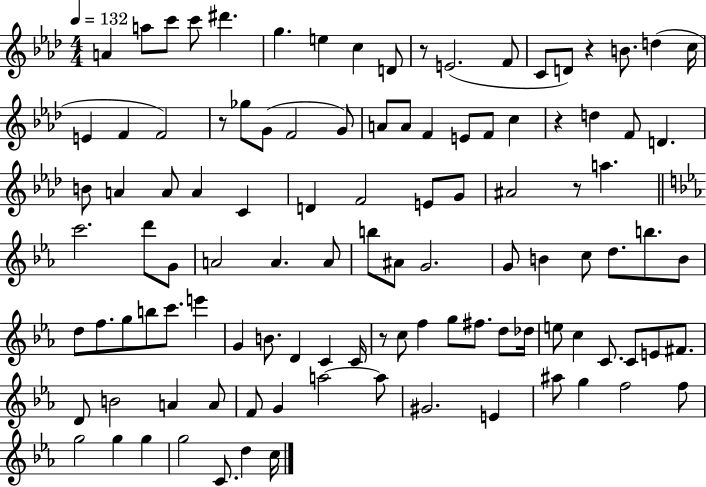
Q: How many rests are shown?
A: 6